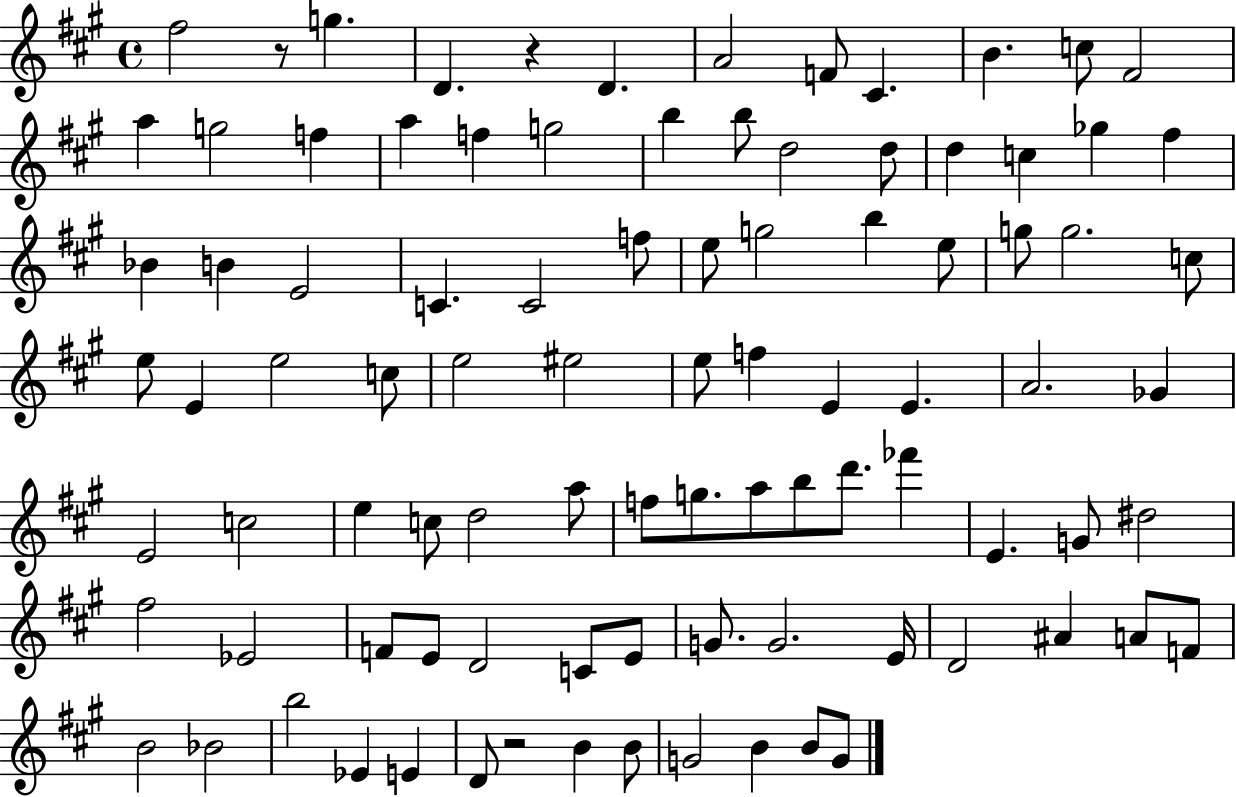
{
  \clef treble
  \time 4/4
  \defaultTimeSignature
  \key a \major
  fis''2 r8 g''4. | d'4. r4 d'4. | a'2 f'8 cis'4. | b'4. c''8 fis'2 | \break a''4 g''2 f''4 | a''4 f''4 g''2 | b''4 b''8 d''2 d''8 | d''4 c''4 ges''4 fis''4 | \break bes'4 b'4 e'2 | c'4. c'2 f''8 | e''8 g''2 b''4 e''8 | g''8 g''2. c''8 | \break e''8 e'4 e''2 c''8 | e''2 eis''2 | e''8 f''4 e'4 e'4. | a'2. ges'4 | \break e'2 c''2 | e''4 c''8 d''2 a''8 | f''8 g''8. a''8 b''8 d'''8. fes'''4 | e'4. g'8 dis''2 | \break fis''2 ees'2 | f'8 e'8 d'2 c'8 e'8 | g'8. g'2. e'16 | d'2 ais'4 a'8 f'8 | \break b'2 bes'2 | b''2 ees'4 e'4 | d'8 r2 b'4 b'8 | g'2 b'4 b'8 g'8 | \break \bar "|."
}